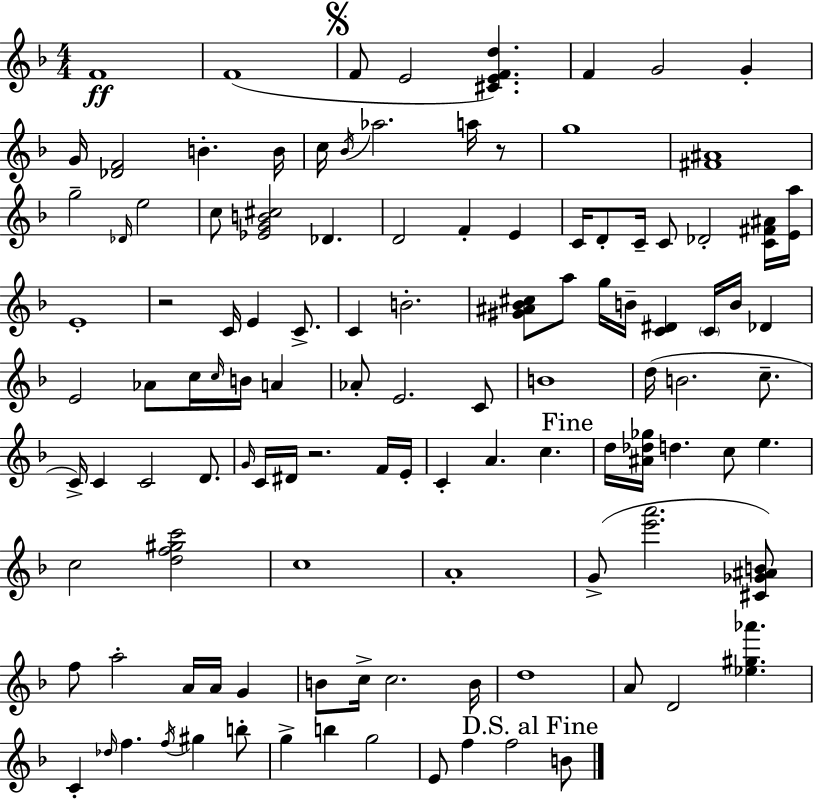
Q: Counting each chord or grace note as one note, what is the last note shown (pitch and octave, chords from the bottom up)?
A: B4